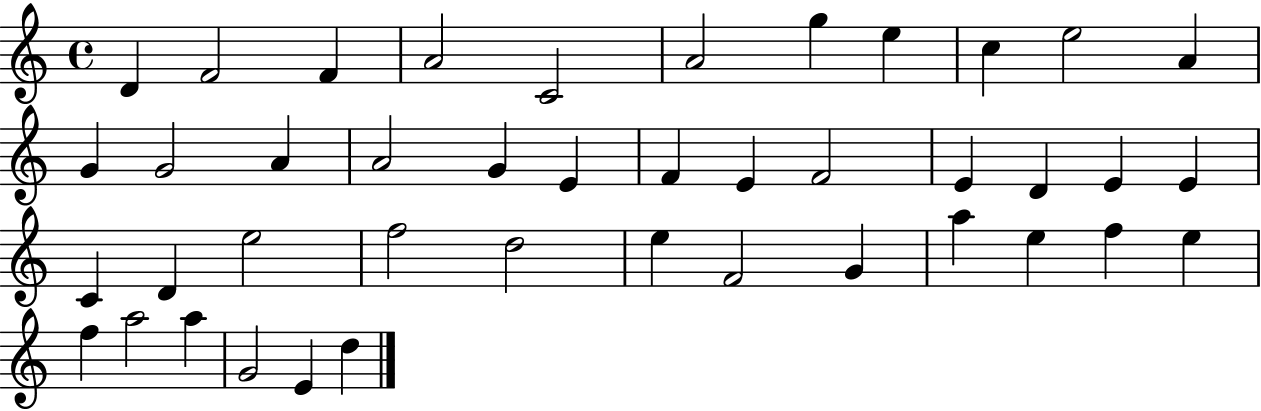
D4/q F4/h F4/q A4/h C4/h A4/h G5/q E5/q C5/q E5/h A4/q G4/q G4/h A4/q A4/h G4/q E4/q F4/q E4/q F4/h E4/q D4/q E4/q E4/q C4/q D4/q E5/h F5/h D5/h E5/q F4/h G4/q A5/q E5/q F5/q E5/q F5/q A5/h A5/q G4/h E4/q D5/q